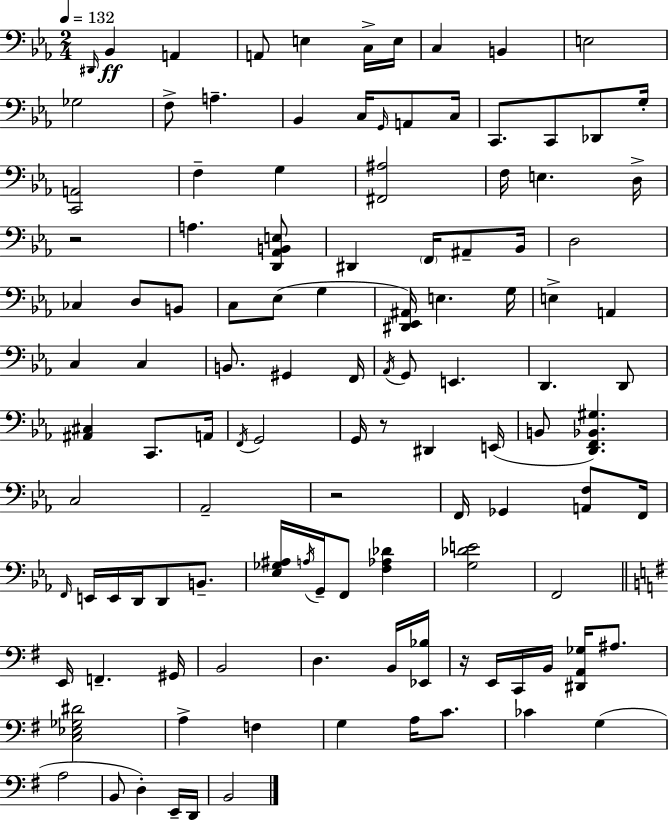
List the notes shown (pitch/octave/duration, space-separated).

{D#2/s} Bb2/q A2/q A2/e E3/q C3/s E3/s C3/q B2/q E3/h Gb3/h F3/e A3/q. Bb2/q C3/s {G2/s} A2/e C3/s C2/e. C2/e Db2/e G3/s [C2,A2]/h F3/q G3/q [F#2,A#3]/h F3/s E3/q. D3/s R/h A3/q. [D2,Ab2,B2,E3]/e D#2/q F2/s A#2/e Bb2/s D3/h Cb3/q D3/e B2/e C3/e Eb3/e G3/q [D#2,Eb2,A#2]/s E3/q. G3/s E3/q A2/q C3/q C3/q B2/e. G#2/q F2/s {Ab2/s} G2/e E2/q. D2/q. D2/e [A#2,C#3]/q C2/e. A2/s {F2/s} G2/h G2/s R/e D#2/q E2/s B2/e [D2,F2,Bb2,G#3]/q. C3/h Ab2/h R/h F2/s Gb2/q [A2,F3]/e F2/s {F2/s} E2/s E2/s D2/s D2/e B2/e. [Eb3,Gb3,A#3]/s {A3/s} G2/s F2/e [F3,Ab3,Db4]/q [G3,Db4,E4]/h F2/h E2/s F2/q. G#2/s B2/h D3/q. B2/s [Eb2,Bb3]/s R/s E2/s C2/s B2/s [D#2,A2,Gb3]/s A#3/e. [C3,Eb3,Gb3,D#4]/h A3/q F3/q G3/q A3/s C4/e. Cb4/q G3/q A3/h B2/e D3/q E2/s D2/s B2/h